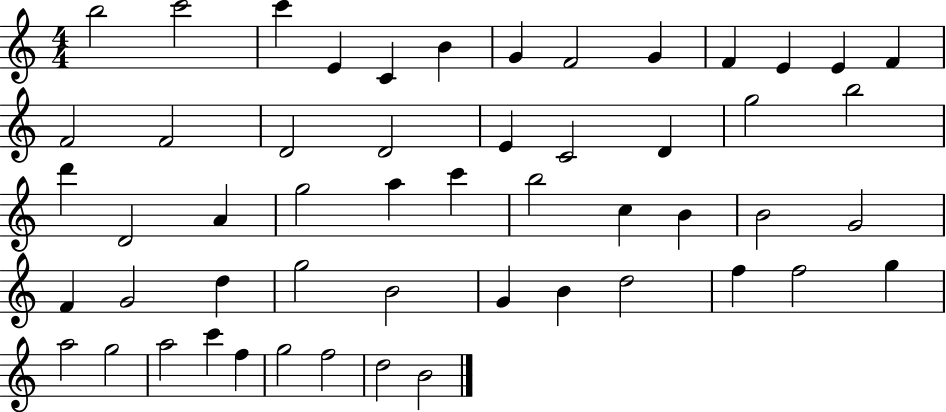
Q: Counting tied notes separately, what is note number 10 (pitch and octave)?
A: F4